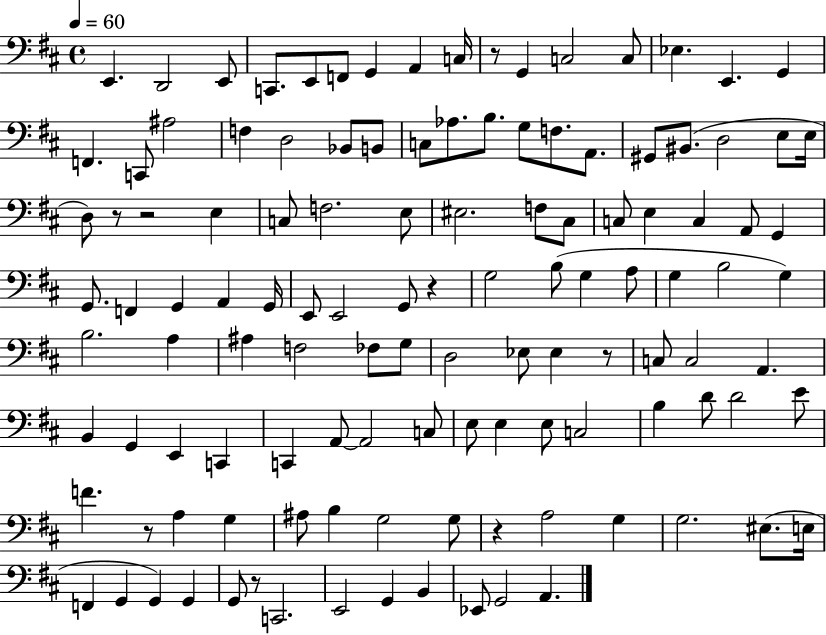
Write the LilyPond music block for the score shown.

{
  \clef bass
  \time 4/4
  \defaultTimeSignature
  \key d \major
  \tempo 4 = 60
  e,4. d,2 e,8 | c,8. e,8 f,8 g,4 a,4 c16 | r8 g,4 c2 c8 | ees4. e,4. g,4 | \break f,4. c,8 ais2 | f4 d2 bes,8 b,8 | c8 aes8. b8. g8 f8. a,8. | gis,8 bis,8.( d2 e8 e16 | \break d8) r8 r2 e4 | c8 f2. e8 | eis2. f8 cis8 | c8 e4 c4 a,8 g,4 | \break g,8. f,4 g,4 a,4 g,16 | e,8 e,2 g,8 r4 | g2 b8( g4 a8 | g4 b2 g4) | \break b2. a4 | ais4 f2 fes8 g8 | d2 ees8 ees4 r8 | c8 c2 a,4. | \break b,4 g,4 e,4 c,4 | c,4 a,8~ a,2 c8 | e8 e4 e8 c2 | b4 d'8 d'2 e'8 | \break f'4. r8 a4 g4 | ais8 b4 g2 g8 | r4 a2 g4 | g2. eis8.( e16 | \break f,4 g,4 g,4) g,4 | g,8 r8 c,2. | e,2 g,4 b,4 | ees,8 g,2 a,4. | \break \bar "|."
}